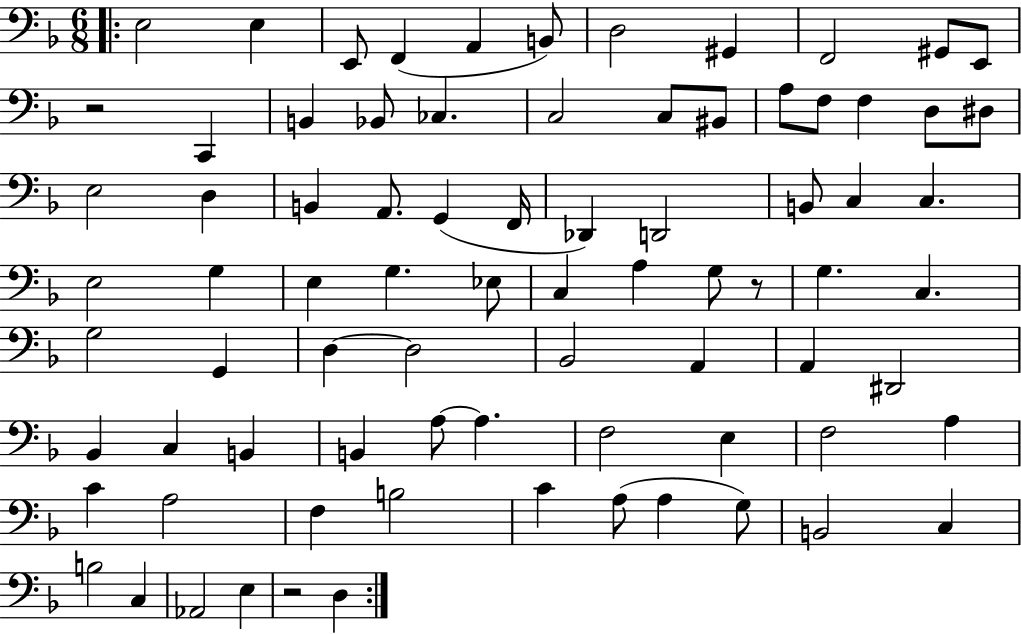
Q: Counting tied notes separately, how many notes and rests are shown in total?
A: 80